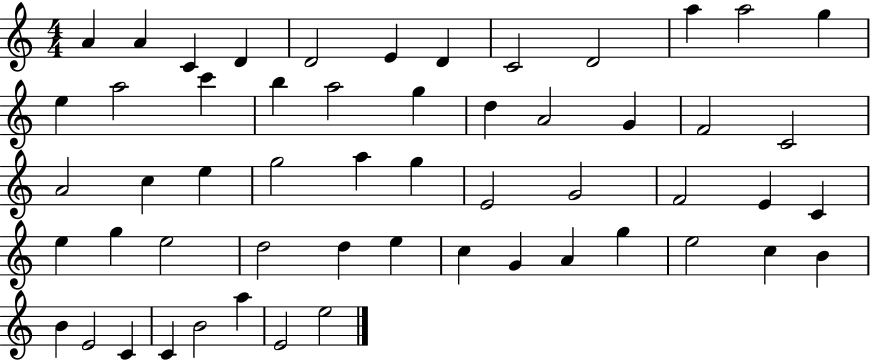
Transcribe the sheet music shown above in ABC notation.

X:1
T:
M:4/4
L:1/8
K:C
A2 A2 C2 D2 | D4 E2 D2 | C4 D4 | a2 a4 g2 |
e2 a4 c'2 | b2 a4 g2 | d2 A4 G2 | F4 C4 |
A4 c2 e2 | g4 a2 g2 | E4 G4 | F4 E2 C2 |
e2 g2 e4 | d4 d2 e2 | c2 G2 A2 g2 | e4 c2 B2 |
B2 E4 C2 | C2 B4 a2 | E4 e4 |]